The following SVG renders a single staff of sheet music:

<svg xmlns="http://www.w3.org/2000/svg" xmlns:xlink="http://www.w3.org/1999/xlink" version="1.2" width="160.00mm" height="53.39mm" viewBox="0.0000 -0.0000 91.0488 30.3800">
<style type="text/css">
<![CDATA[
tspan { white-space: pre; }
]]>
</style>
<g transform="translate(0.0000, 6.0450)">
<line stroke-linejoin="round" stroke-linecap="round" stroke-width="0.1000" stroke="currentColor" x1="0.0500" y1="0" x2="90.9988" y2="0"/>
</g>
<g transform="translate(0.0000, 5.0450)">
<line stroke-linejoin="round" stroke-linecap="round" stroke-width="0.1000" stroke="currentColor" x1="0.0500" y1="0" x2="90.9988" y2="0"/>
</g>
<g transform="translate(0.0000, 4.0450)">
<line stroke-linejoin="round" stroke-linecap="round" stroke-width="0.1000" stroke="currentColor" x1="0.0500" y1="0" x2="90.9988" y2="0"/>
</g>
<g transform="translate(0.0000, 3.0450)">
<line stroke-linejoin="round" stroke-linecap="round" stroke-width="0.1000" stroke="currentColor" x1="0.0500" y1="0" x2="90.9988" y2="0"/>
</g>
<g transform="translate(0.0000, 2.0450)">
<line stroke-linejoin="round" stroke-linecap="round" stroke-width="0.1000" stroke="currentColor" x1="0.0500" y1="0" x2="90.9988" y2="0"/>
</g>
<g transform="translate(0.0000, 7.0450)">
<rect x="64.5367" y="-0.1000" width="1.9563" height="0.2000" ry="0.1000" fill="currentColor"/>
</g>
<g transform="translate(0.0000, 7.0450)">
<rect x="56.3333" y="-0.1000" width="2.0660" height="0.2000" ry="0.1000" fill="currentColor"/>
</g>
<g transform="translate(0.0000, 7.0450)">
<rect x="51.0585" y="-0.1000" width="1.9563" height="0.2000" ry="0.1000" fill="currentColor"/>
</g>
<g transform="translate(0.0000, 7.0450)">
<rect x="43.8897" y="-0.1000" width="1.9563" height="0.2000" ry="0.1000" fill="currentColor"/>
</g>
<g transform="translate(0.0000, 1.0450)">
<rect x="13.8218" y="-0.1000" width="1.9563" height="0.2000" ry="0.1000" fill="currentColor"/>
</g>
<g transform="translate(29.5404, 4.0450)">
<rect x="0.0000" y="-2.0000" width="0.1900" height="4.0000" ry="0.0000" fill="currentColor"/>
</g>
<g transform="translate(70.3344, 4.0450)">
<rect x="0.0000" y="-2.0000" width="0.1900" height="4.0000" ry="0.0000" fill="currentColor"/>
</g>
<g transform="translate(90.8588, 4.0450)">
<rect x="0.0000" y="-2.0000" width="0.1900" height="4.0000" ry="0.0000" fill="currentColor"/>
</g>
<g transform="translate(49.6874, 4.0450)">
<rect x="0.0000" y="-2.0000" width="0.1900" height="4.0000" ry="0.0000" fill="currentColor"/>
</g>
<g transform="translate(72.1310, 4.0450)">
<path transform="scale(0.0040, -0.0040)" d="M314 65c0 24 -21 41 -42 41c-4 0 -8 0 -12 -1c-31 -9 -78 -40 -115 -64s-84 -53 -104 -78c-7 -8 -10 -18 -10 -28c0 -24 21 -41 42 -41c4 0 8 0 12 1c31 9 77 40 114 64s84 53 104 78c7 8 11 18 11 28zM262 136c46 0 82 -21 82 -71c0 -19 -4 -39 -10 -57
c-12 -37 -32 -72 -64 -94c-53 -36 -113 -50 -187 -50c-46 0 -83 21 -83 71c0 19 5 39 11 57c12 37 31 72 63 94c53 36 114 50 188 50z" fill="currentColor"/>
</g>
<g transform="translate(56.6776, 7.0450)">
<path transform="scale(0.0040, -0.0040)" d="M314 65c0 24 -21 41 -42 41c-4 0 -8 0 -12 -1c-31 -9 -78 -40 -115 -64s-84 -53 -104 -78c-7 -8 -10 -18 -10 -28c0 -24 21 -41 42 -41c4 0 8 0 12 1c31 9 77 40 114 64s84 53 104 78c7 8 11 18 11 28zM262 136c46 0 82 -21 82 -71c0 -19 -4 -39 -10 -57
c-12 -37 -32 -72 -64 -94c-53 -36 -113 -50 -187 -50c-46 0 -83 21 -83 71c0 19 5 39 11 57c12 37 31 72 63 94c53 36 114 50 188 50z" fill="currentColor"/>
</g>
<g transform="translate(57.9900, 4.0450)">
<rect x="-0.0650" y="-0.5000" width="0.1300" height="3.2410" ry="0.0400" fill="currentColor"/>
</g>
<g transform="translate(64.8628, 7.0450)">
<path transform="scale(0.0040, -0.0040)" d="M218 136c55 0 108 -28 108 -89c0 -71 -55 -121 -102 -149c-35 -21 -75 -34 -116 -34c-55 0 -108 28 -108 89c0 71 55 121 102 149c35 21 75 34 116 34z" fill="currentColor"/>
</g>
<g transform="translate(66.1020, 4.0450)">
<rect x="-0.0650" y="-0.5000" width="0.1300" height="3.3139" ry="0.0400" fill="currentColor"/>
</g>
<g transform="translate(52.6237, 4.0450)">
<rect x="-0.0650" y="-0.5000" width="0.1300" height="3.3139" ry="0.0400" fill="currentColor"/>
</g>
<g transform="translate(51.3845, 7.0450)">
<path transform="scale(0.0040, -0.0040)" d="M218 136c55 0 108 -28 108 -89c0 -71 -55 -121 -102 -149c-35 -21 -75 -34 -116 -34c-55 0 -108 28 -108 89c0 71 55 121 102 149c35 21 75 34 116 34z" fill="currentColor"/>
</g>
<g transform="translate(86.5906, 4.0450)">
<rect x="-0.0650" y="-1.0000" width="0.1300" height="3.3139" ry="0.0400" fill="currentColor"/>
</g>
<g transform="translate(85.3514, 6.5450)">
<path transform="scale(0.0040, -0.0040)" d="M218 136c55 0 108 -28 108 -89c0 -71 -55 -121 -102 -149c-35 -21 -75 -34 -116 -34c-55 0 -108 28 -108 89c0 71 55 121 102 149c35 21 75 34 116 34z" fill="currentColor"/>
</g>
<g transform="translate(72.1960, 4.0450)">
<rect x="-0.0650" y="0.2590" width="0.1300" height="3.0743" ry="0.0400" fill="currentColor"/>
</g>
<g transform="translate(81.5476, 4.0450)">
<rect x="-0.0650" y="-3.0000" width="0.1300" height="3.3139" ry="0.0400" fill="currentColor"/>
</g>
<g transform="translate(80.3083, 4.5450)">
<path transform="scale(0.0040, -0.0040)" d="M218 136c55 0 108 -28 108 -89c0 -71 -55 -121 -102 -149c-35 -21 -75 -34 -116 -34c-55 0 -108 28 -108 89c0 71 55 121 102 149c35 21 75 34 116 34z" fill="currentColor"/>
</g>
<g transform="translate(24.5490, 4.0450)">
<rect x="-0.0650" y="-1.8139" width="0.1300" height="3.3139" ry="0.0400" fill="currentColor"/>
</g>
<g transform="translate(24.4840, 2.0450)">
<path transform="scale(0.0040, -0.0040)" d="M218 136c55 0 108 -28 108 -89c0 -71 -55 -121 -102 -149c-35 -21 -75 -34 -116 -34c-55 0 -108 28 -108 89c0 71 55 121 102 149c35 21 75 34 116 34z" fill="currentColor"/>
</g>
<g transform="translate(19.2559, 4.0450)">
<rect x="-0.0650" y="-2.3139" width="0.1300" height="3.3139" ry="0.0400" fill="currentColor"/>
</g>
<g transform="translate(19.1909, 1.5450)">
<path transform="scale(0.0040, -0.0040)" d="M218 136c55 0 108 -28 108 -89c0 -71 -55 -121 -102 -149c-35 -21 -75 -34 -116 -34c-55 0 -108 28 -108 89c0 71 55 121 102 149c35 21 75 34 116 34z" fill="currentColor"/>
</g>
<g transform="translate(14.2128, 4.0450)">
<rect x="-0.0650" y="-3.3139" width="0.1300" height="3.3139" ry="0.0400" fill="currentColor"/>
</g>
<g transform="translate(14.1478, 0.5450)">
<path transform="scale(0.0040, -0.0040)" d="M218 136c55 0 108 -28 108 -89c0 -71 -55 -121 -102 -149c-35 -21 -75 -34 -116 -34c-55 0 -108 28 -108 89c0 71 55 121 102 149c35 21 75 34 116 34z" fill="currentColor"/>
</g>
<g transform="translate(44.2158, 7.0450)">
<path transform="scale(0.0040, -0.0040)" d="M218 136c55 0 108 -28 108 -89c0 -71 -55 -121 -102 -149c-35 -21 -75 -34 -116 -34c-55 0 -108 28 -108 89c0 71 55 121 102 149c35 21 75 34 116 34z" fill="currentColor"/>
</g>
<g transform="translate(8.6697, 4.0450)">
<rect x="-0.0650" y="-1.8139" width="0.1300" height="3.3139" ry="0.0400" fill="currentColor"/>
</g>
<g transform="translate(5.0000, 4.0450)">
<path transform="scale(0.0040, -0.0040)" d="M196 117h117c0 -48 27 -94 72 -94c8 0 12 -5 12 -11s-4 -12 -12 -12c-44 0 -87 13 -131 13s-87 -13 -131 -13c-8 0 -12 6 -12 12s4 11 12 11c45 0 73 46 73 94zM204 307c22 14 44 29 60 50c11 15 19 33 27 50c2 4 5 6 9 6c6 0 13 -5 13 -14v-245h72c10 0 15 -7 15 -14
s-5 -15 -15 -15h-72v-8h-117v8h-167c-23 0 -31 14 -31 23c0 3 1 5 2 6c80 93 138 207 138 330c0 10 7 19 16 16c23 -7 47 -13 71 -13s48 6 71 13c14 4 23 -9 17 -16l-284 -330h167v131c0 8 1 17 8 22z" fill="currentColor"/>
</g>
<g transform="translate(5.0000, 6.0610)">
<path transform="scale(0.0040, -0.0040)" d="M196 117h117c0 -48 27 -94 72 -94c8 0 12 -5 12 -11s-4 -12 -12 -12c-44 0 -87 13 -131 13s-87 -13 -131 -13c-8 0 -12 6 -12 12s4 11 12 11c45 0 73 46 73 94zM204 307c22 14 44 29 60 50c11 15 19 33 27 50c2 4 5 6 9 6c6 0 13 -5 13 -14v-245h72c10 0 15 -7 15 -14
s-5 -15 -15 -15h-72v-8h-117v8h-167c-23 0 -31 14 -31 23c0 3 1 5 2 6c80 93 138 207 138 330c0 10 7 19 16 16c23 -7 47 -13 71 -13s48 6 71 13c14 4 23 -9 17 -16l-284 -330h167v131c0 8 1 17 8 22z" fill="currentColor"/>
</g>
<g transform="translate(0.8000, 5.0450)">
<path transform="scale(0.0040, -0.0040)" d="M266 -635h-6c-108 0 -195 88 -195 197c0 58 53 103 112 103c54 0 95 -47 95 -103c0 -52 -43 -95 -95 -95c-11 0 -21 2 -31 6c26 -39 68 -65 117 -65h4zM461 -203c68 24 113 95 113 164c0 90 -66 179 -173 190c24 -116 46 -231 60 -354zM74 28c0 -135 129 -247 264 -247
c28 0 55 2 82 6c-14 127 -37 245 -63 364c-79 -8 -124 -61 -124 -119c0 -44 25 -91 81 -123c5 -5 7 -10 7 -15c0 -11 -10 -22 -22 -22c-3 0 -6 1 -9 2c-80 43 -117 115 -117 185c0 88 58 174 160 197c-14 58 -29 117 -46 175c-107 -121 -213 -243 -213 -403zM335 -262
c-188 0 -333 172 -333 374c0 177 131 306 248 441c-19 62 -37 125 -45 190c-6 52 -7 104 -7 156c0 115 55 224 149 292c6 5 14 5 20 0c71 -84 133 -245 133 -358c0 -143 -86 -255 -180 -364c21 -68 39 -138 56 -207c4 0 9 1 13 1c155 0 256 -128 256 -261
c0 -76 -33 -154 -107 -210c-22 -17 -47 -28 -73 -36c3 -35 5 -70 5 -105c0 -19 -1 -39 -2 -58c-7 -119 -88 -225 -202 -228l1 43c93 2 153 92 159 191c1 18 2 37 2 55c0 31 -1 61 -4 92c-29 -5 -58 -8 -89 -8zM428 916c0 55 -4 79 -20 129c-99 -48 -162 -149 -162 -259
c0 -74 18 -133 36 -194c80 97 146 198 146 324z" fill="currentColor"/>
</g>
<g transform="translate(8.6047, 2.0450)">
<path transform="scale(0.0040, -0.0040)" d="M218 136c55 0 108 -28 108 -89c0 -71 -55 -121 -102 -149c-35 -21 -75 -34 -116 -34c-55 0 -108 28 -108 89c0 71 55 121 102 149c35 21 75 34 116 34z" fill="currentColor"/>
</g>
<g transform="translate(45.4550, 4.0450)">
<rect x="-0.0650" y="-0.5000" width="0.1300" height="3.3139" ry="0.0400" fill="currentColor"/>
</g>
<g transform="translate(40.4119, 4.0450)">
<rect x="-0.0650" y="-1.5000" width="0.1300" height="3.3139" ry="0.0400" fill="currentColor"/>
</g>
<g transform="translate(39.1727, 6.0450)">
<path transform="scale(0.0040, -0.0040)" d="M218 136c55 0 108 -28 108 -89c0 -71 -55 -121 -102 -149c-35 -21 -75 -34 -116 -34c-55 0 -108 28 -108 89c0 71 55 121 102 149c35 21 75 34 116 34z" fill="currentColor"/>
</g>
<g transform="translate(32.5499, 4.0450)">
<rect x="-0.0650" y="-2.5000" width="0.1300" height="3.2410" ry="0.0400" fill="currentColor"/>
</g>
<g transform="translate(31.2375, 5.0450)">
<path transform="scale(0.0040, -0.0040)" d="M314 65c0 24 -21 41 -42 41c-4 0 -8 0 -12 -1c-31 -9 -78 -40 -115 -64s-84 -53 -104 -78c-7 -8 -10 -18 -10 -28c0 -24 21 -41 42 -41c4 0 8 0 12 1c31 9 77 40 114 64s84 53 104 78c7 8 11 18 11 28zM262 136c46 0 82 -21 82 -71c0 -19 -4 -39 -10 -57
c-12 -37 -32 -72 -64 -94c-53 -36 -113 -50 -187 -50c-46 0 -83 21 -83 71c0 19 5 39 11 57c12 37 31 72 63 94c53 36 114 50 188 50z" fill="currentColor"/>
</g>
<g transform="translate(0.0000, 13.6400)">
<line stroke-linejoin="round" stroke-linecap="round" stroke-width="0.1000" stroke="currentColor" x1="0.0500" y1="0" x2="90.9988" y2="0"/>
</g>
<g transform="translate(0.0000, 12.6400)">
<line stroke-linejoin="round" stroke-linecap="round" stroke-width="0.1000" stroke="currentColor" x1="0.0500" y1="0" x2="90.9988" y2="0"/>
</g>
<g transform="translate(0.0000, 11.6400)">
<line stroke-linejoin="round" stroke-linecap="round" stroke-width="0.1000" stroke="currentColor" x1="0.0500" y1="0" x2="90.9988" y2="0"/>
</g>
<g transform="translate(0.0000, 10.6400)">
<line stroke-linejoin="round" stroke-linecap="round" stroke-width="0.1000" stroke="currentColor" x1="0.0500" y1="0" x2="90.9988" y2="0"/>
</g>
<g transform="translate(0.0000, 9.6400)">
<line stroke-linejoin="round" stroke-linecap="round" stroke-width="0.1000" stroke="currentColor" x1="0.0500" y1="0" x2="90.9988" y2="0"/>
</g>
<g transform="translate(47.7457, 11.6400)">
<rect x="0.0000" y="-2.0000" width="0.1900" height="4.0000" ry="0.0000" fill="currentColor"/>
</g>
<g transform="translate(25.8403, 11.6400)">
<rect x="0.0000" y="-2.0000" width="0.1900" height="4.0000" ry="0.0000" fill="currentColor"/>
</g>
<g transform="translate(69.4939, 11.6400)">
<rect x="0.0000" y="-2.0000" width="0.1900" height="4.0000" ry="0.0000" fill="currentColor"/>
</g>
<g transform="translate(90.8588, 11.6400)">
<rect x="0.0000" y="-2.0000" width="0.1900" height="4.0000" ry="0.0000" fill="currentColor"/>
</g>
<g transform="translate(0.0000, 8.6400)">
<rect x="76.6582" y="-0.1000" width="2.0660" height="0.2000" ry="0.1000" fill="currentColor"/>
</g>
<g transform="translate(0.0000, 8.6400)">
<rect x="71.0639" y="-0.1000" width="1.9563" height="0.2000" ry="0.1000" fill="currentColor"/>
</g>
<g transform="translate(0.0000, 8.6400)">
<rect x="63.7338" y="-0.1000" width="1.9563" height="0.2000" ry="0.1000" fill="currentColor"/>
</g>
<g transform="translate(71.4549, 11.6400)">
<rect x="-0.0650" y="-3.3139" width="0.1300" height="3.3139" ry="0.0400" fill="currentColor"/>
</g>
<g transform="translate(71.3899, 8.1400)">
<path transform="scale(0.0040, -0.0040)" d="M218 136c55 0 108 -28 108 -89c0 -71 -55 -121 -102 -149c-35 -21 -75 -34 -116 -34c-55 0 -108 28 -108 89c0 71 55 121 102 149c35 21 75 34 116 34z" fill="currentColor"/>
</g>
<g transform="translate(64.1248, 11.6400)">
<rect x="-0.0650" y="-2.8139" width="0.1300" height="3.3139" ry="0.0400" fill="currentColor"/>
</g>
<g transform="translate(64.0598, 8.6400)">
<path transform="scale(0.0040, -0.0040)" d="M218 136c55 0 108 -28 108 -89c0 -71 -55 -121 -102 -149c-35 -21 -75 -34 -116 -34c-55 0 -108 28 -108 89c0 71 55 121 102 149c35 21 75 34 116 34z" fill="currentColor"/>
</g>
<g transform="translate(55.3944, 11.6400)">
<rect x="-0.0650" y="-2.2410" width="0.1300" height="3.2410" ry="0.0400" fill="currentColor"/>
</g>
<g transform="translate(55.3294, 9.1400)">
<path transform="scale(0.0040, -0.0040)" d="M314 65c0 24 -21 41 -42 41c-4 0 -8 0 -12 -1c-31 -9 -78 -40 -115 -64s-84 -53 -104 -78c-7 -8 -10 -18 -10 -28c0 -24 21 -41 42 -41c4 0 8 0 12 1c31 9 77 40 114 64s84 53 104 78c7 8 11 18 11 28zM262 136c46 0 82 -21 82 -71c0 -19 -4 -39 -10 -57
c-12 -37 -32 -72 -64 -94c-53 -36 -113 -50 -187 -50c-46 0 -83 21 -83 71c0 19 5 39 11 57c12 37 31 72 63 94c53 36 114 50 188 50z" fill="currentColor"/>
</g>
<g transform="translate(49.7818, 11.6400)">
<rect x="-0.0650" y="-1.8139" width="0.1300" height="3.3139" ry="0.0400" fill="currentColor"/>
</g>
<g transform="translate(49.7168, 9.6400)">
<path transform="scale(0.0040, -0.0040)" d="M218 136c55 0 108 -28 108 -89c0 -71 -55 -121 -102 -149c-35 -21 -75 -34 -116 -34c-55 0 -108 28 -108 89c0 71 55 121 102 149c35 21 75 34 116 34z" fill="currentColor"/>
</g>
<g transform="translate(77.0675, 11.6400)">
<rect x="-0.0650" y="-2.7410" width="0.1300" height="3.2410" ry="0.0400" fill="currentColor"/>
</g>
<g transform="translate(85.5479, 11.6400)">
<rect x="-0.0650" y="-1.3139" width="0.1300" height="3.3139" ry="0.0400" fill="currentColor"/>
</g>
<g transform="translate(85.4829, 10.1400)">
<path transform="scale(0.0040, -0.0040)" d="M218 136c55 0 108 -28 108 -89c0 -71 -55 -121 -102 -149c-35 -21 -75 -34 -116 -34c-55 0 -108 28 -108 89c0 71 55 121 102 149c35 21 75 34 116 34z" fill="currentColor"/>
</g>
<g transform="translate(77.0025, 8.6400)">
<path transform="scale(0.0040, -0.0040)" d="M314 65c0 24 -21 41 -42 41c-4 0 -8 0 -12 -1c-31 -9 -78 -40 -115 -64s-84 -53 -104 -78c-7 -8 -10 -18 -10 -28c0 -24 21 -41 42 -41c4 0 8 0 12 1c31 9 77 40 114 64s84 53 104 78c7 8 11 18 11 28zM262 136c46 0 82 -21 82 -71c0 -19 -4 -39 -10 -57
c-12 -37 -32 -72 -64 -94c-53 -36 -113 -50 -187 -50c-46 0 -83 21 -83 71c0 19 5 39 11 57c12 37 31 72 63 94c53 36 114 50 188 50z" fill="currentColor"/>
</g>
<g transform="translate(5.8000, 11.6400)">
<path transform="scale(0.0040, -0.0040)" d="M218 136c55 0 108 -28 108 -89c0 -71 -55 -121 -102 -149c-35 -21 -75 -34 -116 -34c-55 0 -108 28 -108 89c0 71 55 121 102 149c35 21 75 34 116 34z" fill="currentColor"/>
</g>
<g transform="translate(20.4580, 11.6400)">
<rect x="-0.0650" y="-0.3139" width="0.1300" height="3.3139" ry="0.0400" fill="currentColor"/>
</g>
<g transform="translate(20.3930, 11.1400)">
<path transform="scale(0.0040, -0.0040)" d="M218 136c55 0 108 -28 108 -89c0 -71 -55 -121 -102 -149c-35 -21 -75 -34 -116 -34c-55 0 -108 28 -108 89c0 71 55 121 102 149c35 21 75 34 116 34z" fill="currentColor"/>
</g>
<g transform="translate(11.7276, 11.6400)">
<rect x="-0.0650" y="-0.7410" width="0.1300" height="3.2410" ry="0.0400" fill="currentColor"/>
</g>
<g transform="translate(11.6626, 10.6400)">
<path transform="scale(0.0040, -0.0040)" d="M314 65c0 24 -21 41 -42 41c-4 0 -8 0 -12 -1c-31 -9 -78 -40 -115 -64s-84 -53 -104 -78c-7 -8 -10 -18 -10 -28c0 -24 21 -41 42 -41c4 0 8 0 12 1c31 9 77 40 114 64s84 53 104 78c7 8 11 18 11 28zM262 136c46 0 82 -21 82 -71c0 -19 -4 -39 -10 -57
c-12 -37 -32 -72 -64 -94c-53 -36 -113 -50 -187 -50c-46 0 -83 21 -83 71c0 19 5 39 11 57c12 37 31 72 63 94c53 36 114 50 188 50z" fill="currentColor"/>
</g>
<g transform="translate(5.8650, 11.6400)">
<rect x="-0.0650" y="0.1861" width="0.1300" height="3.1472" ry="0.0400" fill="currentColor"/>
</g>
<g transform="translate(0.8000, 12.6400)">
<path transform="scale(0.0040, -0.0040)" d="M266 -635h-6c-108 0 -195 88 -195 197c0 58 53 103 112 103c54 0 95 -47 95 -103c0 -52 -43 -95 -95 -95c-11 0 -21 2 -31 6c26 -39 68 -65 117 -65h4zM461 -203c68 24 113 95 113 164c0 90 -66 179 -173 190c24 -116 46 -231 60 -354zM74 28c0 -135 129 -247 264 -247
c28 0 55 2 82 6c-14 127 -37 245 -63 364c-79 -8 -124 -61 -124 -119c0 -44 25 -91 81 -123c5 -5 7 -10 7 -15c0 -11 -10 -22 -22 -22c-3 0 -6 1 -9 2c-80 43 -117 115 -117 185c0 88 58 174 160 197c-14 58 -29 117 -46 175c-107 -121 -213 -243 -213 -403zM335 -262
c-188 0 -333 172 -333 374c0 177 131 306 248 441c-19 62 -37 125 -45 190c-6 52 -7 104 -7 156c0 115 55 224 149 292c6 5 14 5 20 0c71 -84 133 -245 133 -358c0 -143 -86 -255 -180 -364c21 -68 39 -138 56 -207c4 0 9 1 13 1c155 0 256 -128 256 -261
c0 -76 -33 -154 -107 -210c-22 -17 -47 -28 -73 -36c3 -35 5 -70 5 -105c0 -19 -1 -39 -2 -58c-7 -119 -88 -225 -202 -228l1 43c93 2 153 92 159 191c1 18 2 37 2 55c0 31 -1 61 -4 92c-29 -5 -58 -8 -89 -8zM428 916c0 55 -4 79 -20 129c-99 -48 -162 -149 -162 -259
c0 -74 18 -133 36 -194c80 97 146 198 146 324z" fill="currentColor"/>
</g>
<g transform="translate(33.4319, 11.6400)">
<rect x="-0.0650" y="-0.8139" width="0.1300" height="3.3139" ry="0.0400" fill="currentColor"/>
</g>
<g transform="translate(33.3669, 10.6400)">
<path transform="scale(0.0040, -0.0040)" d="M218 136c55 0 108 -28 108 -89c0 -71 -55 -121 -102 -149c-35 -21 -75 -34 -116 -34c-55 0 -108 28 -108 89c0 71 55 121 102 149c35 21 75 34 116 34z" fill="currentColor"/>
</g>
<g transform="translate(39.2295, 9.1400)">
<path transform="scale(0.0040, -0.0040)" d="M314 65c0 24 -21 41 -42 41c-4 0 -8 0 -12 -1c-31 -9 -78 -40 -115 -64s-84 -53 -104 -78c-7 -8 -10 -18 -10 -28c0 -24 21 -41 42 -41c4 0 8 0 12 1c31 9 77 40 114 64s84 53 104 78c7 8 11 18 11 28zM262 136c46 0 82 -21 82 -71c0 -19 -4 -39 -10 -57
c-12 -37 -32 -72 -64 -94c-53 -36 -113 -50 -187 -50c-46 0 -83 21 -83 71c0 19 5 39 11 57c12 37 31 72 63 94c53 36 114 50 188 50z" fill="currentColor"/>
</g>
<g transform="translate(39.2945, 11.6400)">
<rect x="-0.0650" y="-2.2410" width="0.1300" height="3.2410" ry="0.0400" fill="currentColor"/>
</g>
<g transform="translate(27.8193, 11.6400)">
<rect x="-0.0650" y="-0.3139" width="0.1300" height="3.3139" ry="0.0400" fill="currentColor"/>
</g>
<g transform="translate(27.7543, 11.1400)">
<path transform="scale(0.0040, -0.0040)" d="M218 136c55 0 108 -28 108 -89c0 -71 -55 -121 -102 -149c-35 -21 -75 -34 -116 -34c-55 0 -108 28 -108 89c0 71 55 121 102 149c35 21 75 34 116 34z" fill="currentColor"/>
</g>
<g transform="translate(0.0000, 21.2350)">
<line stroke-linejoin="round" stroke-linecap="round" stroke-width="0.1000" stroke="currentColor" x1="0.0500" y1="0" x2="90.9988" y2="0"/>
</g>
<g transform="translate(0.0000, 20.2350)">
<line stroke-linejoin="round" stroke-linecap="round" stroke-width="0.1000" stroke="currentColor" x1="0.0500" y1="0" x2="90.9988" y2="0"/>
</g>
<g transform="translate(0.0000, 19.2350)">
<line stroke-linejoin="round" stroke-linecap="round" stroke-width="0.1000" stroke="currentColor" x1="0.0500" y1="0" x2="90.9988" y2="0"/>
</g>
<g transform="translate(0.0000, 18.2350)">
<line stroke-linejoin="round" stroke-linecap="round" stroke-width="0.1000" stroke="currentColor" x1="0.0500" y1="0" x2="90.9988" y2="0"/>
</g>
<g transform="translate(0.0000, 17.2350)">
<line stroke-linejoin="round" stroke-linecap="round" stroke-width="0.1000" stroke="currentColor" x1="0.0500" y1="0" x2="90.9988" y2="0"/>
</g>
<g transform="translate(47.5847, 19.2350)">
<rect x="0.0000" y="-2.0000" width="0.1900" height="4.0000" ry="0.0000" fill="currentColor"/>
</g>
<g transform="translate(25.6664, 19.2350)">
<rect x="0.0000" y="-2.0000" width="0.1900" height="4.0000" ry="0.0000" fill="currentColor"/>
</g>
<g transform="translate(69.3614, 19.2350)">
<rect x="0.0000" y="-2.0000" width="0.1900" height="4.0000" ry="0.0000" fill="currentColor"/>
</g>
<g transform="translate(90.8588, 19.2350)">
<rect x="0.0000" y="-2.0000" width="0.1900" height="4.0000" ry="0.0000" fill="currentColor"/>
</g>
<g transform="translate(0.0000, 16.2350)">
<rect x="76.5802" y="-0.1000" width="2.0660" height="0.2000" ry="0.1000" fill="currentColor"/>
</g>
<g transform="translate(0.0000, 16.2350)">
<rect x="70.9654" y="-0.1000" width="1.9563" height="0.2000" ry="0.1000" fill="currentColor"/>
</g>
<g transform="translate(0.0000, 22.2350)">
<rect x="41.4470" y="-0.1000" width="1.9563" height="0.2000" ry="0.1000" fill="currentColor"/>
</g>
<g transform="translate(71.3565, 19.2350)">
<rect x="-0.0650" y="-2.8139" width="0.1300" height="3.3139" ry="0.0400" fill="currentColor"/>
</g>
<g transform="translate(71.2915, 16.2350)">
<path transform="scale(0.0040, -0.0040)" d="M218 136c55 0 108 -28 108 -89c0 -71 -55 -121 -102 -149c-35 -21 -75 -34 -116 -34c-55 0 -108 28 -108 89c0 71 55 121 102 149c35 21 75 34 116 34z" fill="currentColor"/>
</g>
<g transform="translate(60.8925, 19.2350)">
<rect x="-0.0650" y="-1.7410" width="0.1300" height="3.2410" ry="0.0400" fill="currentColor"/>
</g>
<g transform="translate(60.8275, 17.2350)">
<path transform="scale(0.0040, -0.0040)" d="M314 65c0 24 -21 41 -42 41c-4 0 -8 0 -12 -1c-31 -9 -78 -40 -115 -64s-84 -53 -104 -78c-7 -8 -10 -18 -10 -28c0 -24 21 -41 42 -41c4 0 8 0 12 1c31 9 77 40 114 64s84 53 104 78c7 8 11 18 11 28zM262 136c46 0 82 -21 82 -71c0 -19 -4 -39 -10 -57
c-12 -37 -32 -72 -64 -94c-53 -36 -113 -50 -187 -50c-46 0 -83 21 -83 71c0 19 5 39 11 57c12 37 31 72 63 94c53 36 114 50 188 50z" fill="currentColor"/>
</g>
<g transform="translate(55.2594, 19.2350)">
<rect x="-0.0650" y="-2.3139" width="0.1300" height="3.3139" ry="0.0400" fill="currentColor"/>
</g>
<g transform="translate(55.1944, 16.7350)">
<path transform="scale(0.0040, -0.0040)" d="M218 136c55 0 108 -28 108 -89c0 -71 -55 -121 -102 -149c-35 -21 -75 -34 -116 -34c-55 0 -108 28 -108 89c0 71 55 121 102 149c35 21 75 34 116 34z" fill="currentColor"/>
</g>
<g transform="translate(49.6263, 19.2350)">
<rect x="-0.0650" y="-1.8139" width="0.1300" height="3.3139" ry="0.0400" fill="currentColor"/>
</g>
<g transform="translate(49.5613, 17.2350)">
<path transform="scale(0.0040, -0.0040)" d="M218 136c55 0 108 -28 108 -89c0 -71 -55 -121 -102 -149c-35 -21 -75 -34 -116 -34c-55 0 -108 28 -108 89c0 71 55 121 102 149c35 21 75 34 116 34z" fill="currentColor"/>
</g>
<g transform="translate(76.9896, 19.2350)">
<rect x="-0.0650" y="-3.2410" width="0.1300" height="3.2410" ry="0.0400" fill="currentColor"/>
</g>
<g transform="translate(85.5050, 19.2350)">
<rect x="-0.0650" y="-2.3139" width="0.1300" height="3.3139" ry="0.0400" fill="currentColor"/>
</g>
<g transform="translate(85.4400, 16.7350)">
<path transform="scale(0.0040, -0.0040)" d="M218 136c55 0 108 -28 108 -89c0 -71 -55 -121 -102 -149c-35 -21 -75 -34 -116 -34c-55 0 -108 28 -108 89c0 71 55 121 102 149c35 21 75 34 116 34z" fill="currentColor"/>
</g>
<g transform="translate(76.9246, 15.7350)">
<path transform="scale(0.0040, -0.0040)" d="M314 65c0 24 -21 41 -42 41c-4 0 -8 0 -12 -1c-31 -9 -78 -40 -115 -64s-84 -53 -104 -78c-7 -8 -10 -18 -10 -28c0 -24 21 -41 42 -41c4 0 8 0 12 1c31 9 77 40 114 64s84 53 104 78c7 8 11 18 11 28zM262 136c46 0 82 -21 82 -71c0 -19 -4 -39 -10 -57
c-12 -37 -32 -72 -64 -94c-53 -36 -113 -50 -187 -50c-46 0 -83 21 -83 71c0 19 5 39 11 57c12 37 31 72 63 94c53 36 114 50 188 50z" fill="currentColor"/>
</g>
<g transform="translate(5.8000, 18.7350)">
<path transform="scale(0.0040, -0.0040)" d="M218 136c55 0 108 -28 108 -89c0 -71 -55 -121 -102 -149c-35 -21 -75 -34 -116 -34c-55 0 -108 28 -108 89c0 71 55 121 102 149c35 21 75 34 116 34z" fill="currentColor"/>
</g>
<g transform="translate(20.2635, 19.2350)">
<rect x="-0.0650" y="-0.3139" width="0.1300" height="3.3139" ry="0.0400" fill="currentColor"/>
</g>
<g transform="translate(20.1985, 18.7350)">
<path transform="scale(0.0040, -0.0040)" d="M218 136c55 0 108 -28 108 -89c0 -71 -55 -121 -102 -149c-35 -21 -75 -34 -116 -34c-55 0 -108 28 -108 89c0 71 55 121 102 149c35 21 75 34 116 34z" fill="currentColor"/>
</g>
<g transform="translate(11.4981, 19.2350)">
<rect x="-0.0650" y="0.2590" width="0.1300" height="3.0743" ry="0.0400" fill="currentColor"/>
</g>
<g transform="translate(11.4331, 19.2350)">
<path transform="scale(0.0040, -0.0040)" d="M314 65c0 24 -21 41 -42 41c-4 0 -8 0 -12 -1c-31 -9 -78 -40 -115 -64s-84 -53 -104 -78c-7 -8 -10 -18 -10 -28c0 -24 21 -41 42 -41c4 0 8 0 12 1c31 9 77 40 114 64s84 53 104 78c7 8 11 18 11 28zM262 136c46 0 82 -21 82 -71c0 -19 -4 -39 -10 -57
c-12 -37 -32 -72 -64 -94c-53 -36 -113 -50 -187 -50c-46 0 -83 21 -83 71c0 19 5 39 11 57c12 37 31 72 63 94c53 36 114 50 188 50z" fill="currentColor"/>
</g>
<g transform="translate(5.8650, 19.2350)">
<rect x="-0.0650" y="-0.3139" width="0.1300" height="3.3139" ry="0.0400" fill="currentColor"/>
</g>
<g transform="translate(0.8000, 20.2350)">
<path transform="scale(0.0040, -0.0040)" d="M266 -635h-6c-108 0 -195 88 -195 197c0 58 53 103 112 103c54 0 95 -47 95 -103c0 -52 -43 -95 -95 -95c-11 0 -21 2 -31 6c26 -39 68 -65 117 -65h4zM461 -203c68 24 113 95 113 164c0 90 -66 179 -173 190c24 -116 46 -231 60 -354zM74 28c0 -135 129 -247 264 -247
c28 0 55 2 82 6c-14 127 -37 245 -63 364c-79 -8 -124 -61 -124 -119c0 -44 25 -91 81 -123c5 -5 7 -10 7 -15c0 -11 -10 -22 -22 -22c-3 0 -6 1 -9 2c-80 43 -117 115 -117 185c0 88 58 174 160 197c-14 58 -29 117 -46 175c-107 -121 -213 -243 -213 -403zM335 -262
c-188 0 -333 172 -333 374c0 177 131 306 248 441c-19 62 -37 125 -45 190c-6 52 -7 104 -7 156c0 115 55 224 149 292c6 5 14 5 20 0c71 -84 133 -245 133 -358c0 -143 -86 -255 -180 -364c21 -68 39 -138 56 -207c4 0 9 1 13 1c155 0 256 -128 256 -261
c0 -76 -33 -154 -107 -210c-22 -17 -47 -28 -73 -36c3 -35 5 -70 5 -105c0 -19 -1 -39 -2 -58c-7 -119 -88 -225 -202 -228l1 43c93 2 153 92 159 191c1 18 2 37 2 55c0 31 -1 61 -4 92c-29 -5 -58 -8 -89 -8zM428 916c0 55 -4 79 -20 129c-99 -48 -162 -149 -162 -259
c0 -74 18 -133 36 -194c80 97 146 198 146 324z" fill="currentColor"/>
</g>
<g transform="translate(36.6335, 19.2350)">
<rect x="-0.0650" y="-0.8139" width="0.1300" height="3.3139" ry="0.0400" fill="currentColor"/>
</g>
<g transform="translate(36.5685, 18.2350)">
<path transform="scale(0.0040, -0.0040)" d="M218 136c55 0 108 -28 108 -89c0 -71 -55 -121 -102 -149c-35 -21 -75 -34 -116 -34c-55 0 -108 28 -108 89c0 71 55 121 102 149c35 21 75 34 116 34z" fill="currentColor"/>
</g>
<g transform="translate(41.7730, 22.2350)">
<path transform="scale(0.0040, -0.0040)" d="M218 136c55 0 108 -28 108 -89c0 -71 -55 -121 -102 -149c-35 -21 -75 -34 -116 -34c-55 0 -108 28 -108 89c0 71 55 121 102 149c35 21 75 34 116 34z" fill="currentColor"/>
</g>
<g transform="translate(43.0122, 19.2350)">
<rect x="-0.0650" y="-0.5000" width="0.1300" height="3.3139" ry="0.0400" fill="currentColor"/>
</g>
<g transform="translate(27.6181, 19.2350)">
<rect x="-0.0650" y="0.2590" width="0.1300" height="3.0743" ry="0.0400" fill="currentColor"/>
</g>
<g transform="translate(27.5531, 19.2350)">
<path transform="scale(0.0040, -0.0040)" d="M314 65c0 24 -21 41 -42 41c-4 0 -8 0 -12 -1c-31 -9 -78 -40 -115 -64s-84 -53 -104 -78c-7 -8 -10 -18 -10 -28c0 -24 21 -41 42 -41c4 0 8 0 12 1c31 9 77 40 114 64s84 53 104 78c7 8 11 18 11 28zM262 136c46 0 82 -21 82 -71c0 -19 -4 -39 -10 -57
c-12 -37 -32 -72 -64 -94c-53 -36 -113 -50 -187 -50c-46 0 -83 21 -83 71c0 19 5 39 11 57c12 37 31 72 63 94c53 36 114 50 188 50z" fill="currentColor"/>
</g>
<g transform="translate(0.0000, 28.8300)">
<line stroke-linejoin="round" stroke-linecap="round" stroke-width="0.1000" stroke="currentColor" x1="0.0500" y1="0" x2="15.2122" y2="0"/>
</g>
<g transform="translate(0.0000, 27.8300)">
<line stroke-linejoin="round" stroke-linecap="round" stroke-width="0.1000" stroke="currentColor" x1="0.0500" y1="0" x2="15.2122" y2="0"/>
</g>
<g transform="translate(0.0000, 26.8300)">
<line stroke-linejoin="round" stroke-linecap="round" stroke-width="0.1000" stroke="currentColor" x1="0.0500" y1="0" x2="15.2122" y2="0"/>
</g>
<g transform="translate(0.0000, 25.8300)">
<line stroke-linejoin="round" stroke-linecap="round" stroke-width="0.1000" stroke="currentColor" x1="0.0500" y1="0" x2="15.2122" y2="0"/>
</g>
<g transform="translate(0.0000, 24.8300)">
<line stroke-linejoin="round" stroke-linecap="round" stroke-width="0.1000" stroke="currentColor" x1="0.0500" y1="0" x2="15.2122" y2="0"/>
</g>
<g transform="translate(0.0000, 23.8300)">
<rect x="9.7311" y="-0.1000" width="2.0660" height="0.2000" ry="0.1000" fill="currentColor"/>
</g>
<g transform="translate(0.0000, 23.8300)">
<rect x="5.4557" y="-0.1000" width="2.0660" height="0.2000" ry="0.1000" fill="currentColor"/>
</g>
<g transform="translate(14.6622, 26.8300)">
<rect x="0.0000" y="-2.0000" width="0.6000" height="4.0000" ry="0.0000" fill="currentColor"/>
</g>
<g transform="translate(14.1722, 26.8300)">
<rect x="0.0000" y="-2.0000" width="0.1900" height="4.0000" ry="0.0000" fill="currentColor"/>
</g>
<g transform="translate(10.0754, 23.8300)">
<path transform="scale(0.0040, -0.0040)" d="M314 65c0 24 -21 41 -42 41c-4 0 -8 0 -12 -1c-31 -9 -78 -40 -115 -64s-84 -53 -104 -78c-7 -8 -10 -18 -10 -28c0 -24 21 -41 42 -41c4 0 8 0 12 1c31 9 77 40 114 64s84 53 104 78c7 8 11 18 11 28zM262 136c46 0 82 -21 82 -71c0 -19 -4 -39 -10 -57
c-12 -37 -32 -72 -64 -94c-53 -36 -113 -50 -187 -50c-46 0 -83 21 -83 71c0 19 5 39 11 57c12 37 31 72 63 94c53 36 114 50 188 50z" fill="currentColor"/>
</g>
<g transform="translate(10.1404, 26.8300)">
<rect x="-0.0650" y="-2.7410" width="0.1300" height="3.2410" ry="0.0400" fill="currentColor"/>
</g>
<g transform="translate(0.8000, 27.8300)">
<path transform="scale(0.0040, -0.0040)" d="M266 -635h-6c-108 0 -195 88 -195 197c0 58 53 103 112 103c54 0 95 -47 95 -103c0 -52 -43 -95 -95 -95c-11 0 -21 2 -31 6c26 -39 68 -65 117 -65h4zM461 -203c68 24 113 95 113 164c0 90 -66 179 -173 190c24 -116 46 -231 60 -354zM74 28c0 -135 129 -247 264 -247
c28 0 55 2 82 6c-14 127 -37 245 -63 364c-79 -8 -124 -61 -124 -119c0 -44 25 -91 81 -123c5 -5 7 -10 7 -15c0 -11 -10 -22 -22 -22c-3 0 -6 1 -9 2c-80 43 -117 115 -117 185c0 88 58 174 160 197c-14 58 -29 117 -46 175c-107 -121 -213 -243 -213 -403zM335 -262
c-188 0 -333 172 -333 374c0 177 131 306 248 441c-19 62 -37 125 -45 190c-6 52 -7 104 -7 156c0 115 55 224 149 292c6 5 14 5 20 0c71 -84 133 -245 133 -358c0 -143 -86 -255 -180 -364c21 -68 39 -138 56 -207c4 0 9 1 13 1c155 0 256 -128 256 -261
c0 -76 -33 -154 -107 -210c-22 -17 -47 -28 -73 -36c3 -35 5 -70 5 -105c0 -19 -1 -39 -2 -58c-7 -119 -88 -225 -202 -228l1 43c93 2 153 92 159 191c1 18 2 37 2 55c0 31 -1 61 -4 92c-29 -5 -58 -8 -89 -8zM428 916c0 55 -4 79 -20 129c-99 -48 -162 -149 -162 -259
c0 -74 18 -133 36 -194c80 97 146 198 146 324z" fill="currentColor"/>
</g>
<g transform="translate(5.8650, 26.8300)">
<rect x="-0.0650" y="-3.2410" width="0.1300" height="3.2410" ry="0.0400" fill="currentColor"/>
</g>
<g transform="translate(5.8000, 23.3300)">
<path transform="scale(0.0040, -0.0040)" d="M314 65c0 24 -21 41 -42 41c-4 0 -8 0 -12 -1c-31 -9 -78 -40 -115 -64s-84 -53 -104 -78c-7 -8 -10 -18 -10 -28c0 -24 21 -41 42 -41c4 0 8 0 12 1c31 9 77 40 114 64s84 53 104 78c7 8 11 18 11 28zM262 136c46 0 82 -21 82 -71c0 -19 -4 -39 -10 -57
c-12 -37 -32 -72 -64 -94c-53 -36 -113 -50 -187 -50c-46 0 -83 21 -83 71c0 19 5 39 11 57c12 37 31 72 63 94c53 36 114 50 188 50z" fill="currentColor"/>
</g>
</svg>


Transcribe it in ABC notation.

X:1
T:
M:4/4
L:1/8
K:C
f2 b2 g2 f2 | G4 E2 C2 | C2 C4 C2 | B4 A2 D2 |
B2 d4 c2 | c2 d2 g4 | f2 g4 a2 | b2 a4 e2 |
c2 B4 c2 | B4 d2 C2 | f2 g2 f4 | a2 b4 g2 |
b4 a4 |]